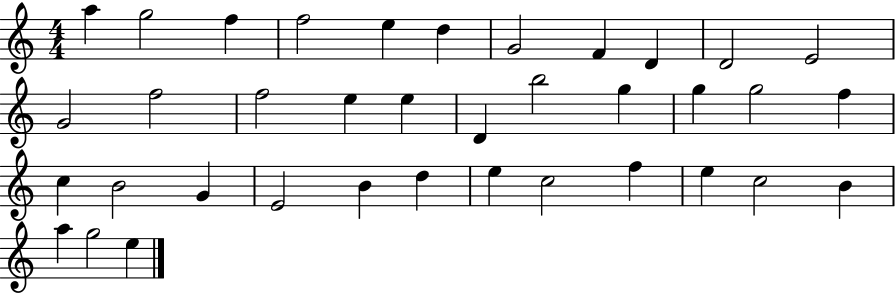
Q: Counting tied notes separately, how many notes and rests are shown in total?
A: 37